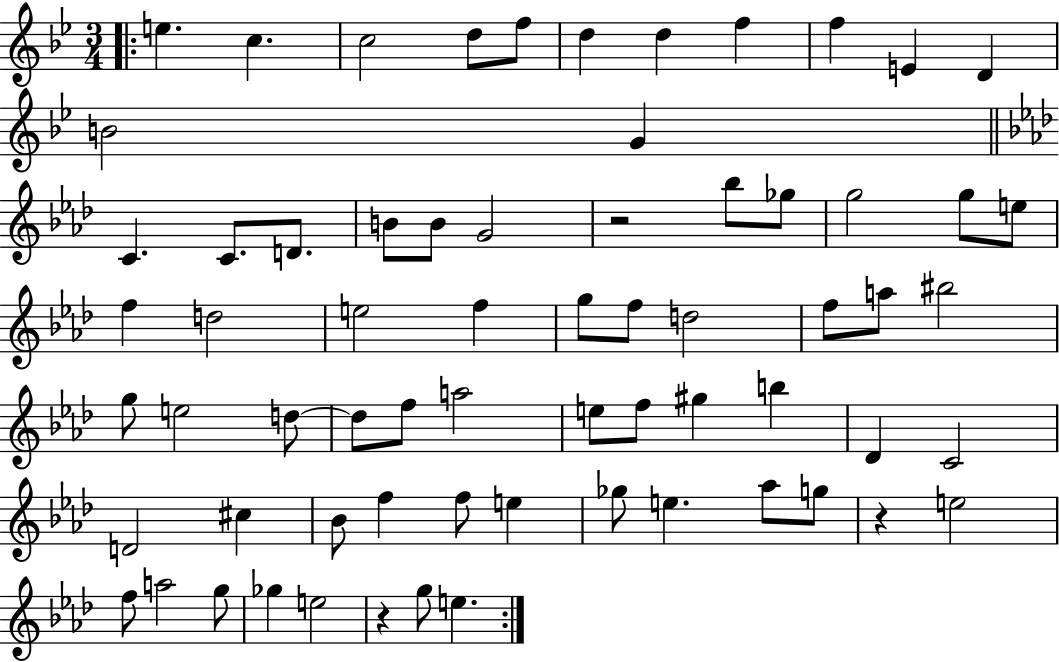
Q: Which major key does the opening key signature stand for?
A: Bb major